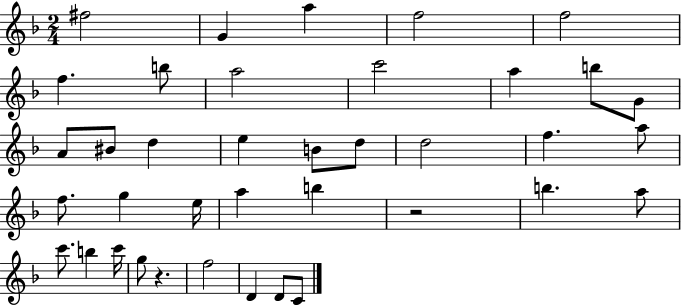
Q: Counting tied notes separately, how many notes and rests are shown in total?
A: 38